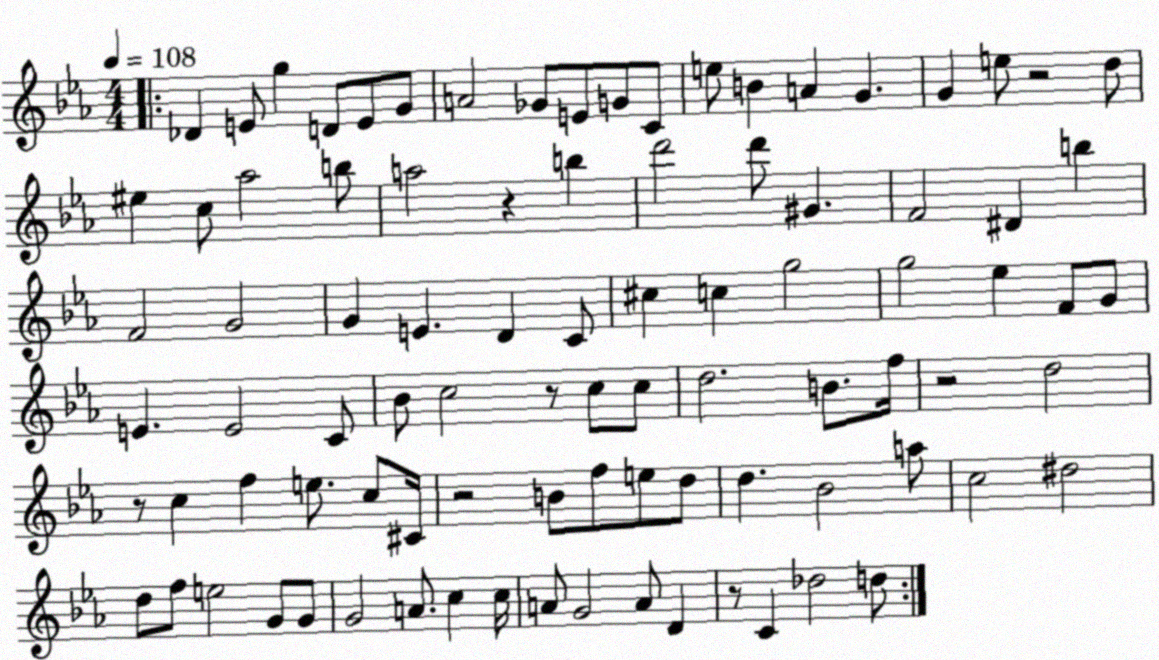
X:1
T:
M:4/4
L:1/8
Q:1/4=108
K:Eb
|: _D2 =E g2 =D =E G | =A4 _G =E =G C | =e =B2 =A2 G3 | G2 =e z4 d |
^e2 c a4 =b | =a4 z2 =b2 | d'4 d' ^G3 | F4 ^D2 =b2 |
F4 G4 | G2 =E3 D2 C | ^c2 =c2 g4 | g4 e2 F G |
=E3 =E4 C | B c4 z c c | d6 =B3/2 f/2 | z4 d4 |
z c2 f2 =e3/2 c ^C/2 | z4 =B f =e d | d3 B4 =a | c4 ^d4 |
d f =e4 G G | G4 =A3/2 c2 c/2 | =A G4 =A D2 | z C2 _d4 =d :|